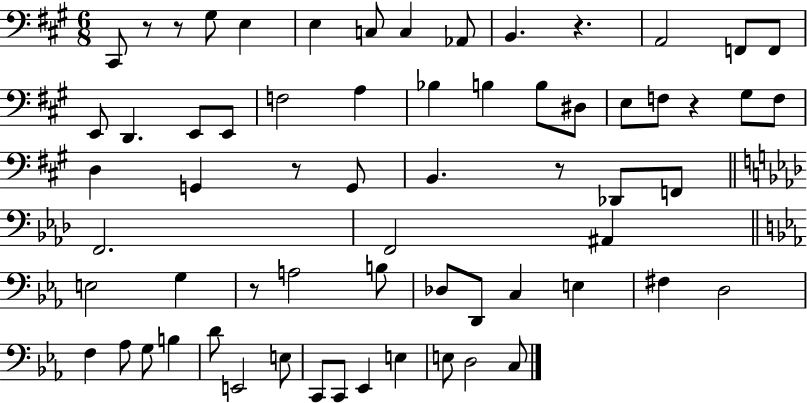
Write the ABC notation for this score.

X:1
T:
M:6/8
L:1/8
K:A clef=bass
C,, z z G, E,2 | E,2 =C, =C,2 _A,, | B,,3 z3 | A,,4 =F,, =F,, |
E,, D,,3 E,, E,, | =F,4 A,2 | _B,2 =B,2 =B, ^D, | E, =F, z2 G, =F, |
D,2 =G,,2 z =G,, | B,,3 z _D,, =F,, ||
K:Fm clef=bass
F,,6 | F,,4 ^A,,2 ||
K:Eb clef=bass
=E,4 G,2 | z =A,4 =B, | _D, =D,, C,2 =E,2 | ^F,2 D,4 |
F,2 A, G, =B,2 | D =E,,4 =E, | C,, C,, E,,2 =E,2 | =E, D,4 C, |]